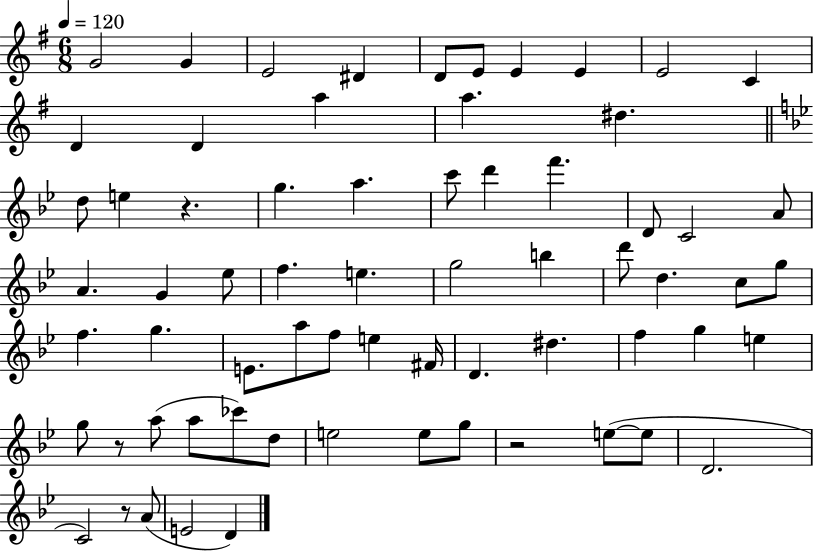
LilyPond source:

{
  \clef treble
  \numericTimeSignature
  \time 6/8
  \key g \major
  \tempo 4 = 120
  g'2 g'4 | e'2 dis'4 | d'8 e'8 e'4 e'4 | e'2 c'4 | \break d'4 d'4 a''4 | a''4. dis''4. | \bar "||" \break \key bes \major d''8 e''4 r4. | g''4. a''4. | c'''8 d'''4 f'''4. | d'8 c'2 a'8 | \break a'4. g'4 ees''8 | f''4. e''4. | g''2 b''4 | d'''8 d''4. c''8 g''8 | \break f''4. g''4. | e'8. a''8 f''8 e''4 fis'16 | d'4. dis''4. | f''4 g''4 e''4 | \break g''8 r8 a''8( a''8 ces'''8) d''8 | e''2 e''8 g''8 | r2 e''8~( e''8 | d'2. | \break c'2) r8 a'8( | e'2 d'4) | \bar "|."
}